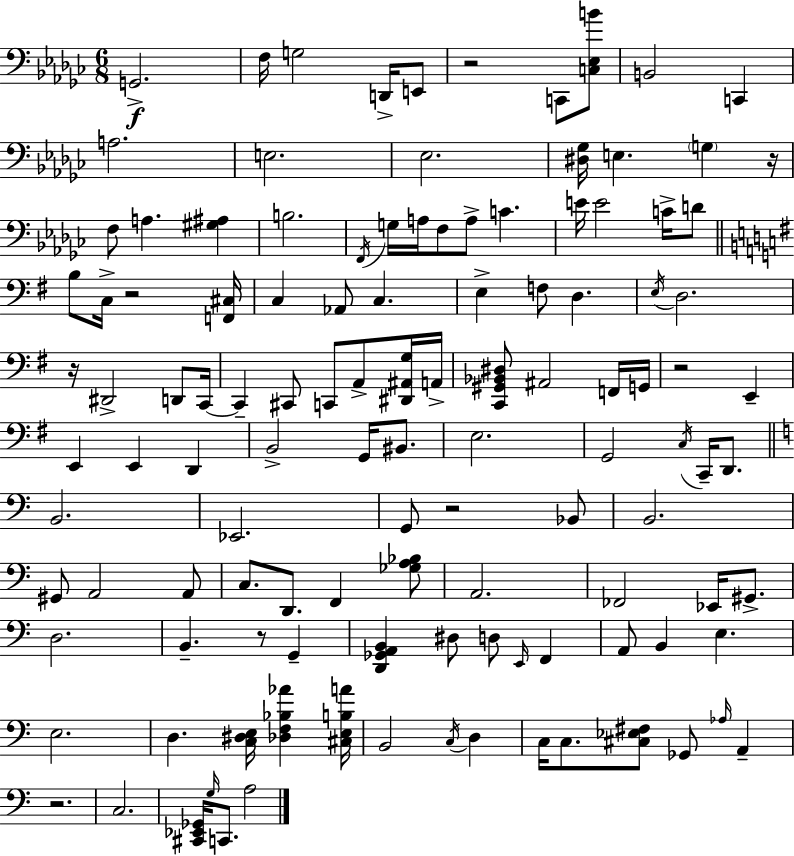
G2/h. F3/s G3/h D2/s E2/e R/h C2/e [C3,Eb3,B4]/e B2/h C2/q A3/h. E3/h. Eb3/h. [D#3,Gb3]/s E3/q. G3/q R/s F3/e A3/q. [G#3,A#3]/q B3/h. {F2/s} G3/s A3/s F3/e A3/e C4/q. E4/s E4/h C4/s D4/e B3/e C3/s R/h [F2,C#3]/s C3/q Ab2/e C3/q. E3/q F3/e D3/q. {E3/s} D3/h. R/s D#2/h D2/e C2/s C2/q C#2/e C2/e A2/e [D#2,A#2,G3]/s A2/s [C2,G#2,Bb2,D#3]/e A#2/h F2/s G2/s R/h E2/q E2/q E2/q D2/q B2/h G2/s B#2/e. E3/h. G2/h {C3/s} C2/s D2/e. B2/h. Eb2/h. G2/e R/h Bb2/e B2/h. G#2/e A2/h A2/e C3/e. D2/e. F2/q [Gb3,A3,Bb3]/e A2/h. Fb2/h Eb2/s G#2/e. D3/h. B2/q. R/e G2/q [D2,Gb2,A2,B2]/q D#3/e D3/e {E2/s} F2/q A2/e B2/q E3/q. E3/h. D3/q. [C3,D#3,E3]/s [Db3,F3,Bb3,Ab4]/q [C#3,E3,B3,A4]/s B2/h {C3/s} D3/q C3/s C3/e. [C#3,Eb3,F#3]/e Gb2/e {Ab3/s} A2/q R/h. C3/h. [C#2,Eb2,Gb2]/s {G3/s} C2/e. A3/h